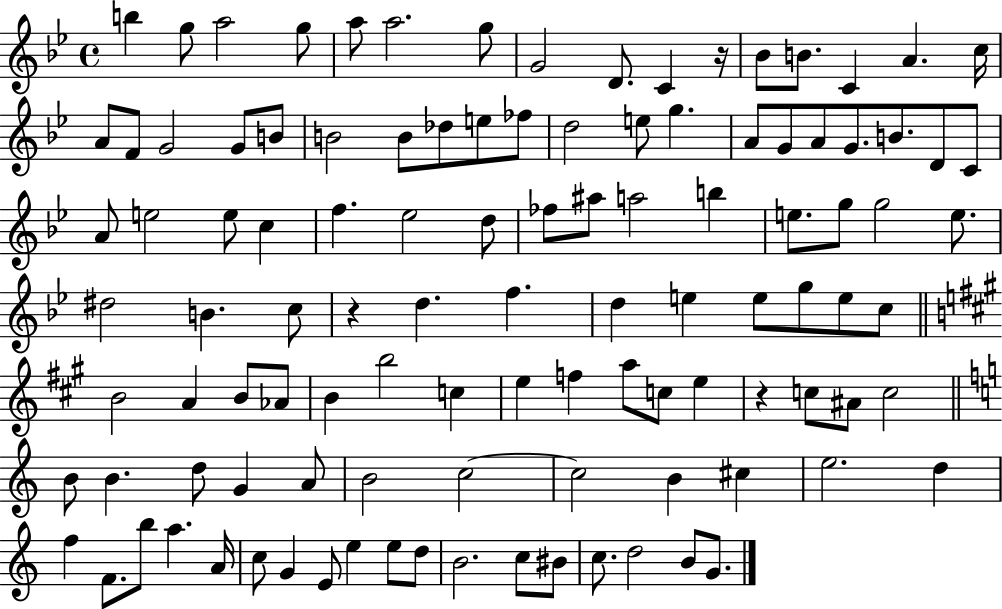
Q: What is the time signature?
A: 4/4